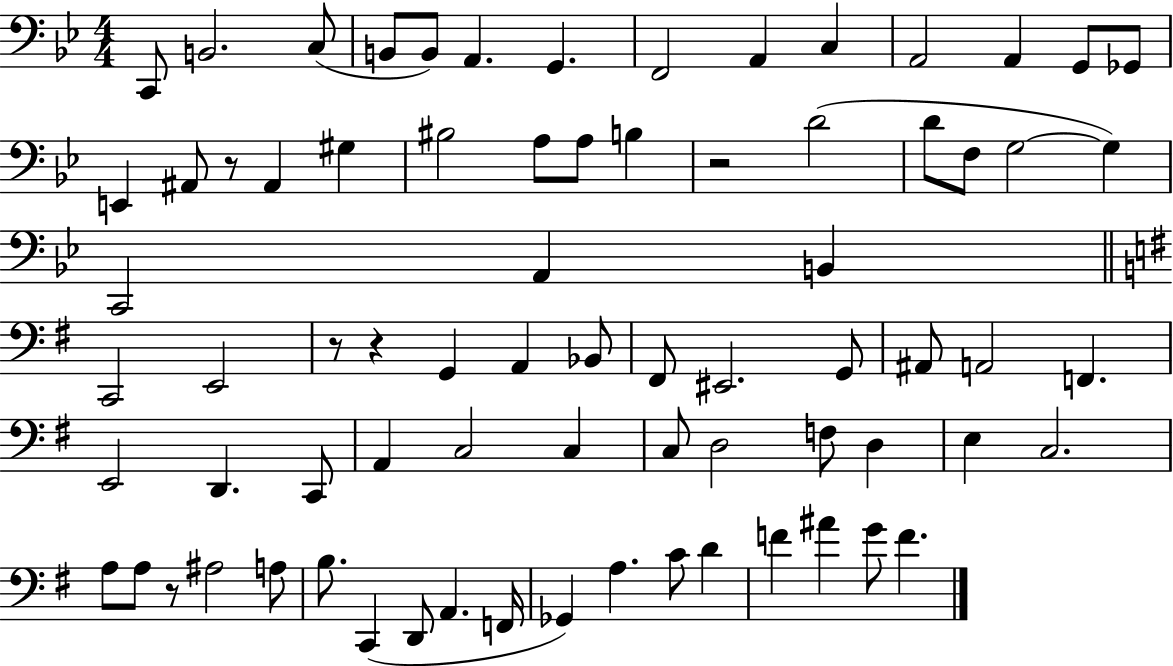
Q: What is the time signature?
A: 4/4